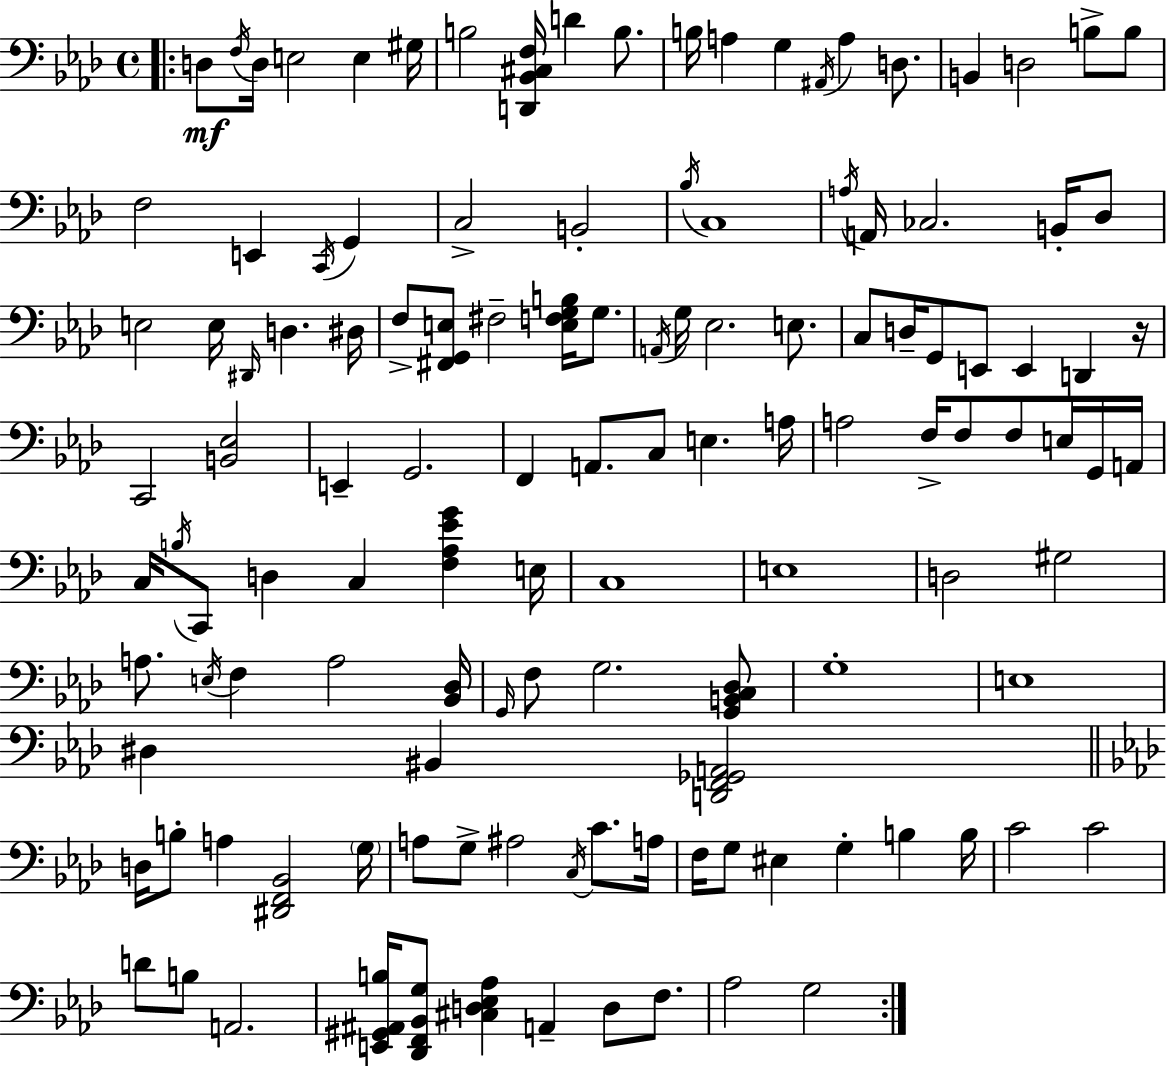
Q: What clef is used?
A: bass